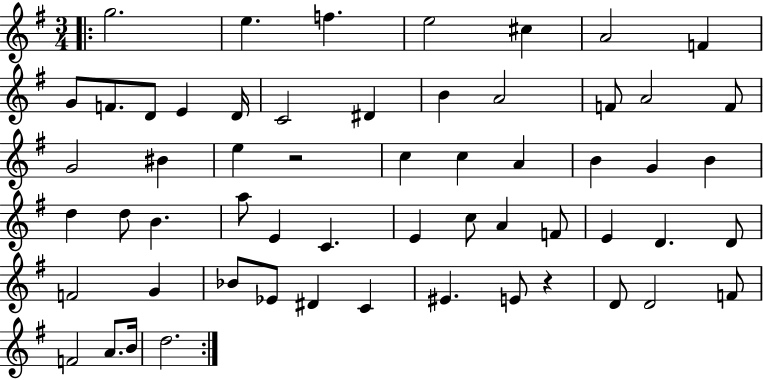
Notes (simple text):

G5/h. E5/q. F5/q. E5/h C#5/q A4/h F4/q G4/e F4/e. D4/e E4/q D4/s C4/h D#4/q B4/q A4/h F4/e A4/h F4/e G4/h B#4/q E5/q R/h C5/q C5/q A4/q B4/q G4/q B4/q D5/q D5/e B4/q. A5/e E4/q C4/q. E4/q C5/e A4/q F4/e E4/q D4/q. D4/e F4/h G4/q Bb4/e Eb4/e D#4/q C4/q E#4/q. E4/e R/q D4/e D4/h F4/e F4/h A4/e. B4/s D5/h.